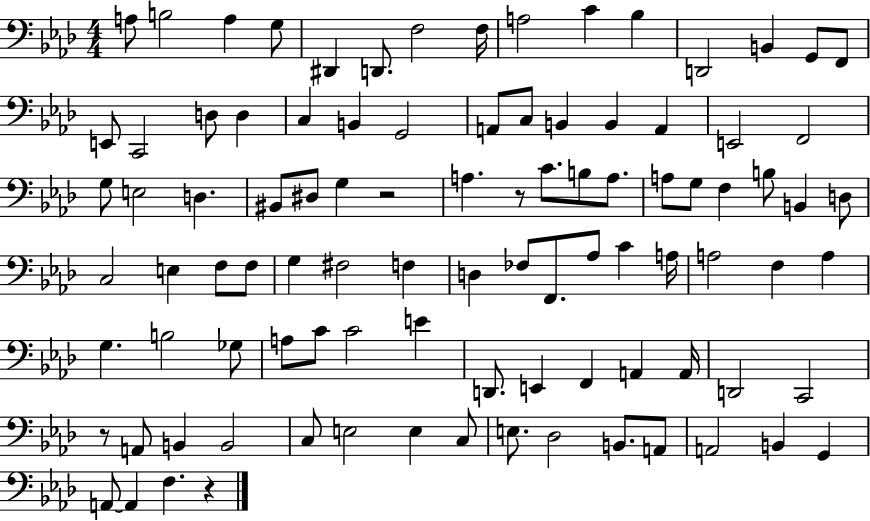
X:1
T:
M:4/4
L:1/8
K:Ab clef=bass
=A, =B,4 =A,2 G, | ^D,,2 =D,,3/2 F,4 F,/2 | =A,4 C2 B,2 | =D,,4 =B,,2 G,, F,, |
=E,, C,,4 =D, =D,2 | C,2 =B,,2 G,,4 | =A,, C, =B,,2 =B,,2 =A,,2 | =E,,4 F,,4 |
G, =E,4 =D,3 | ^B,, ^D, G,2 z4 | =A,3 z C3/2 =B, =A,3/2 | =A, G, F,2 =B, =B,,2 =D, |
C,4 =E,2 F, F, | G,2 ^F,4 =F,2 | =D,2 _F, =F,,3/2 A, C2 =A,/2 | =A,4 F,2 =A,2 |
G,3 =B,4 _G, | =A, C C4 =E2 | =D,,3/2 =E,,2 F,,2 =A,,2 =A,,/2 | =D,,4 C,,4 |
z =A,, =B,,2 =B,,4 | C, =E,4 =E,2 C, | =E,3/2 D,4 =B,,3/2 =A,, | =A,,4 =B,,2 G,,2 |
=A,,- =A,,2 F,3 z2 |]